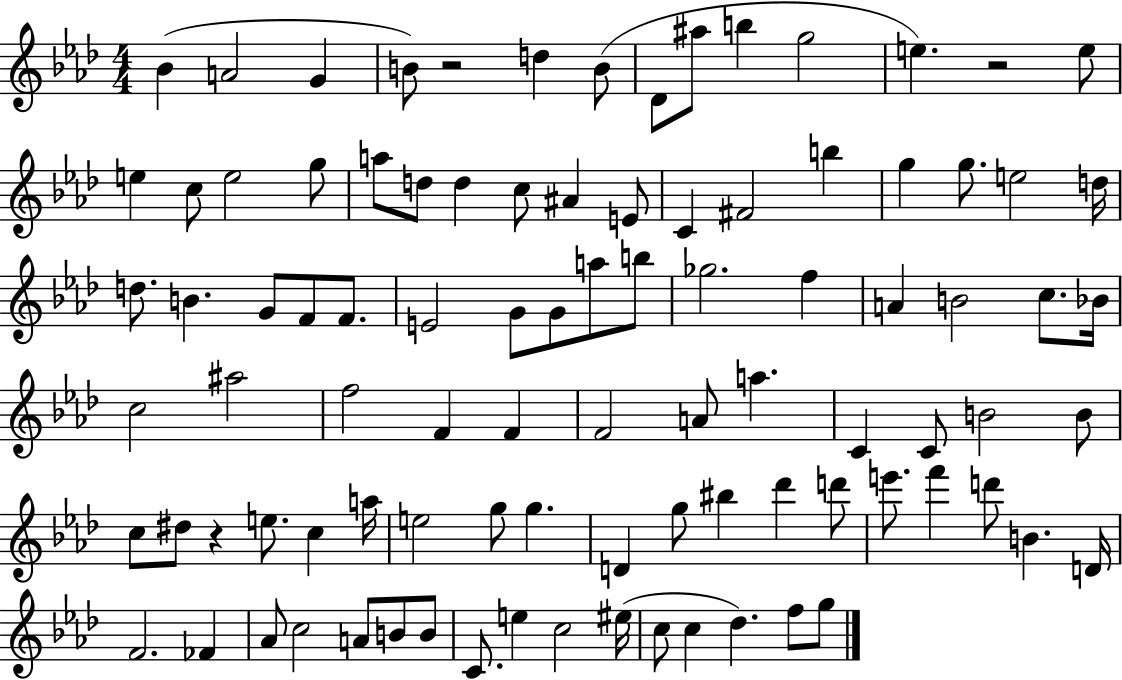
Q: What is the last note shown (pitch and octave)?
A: G5